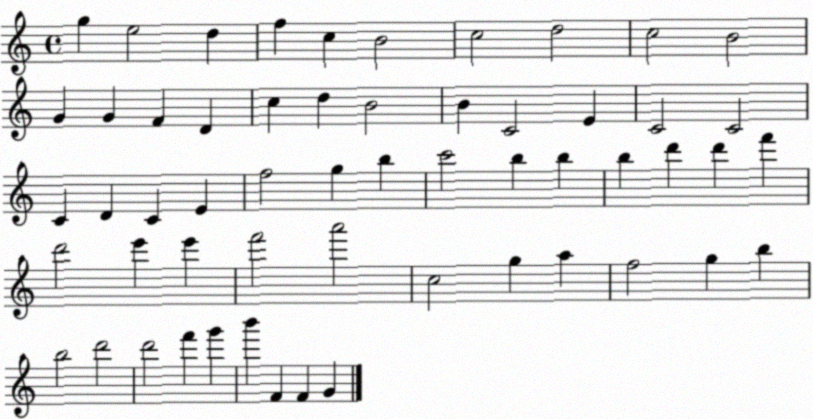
X:1
T:
M:C
L:1/8
K:C
g2 e4 d2 | f2 c2 B4 | c4 d4 | c4 B4 |
G2 G2 F2 D2 | c2 d2 B4 | B2 C4 E2 | C4 C4 |
C2 D2 C2 E2 | f4 g2 b2 | c'4 b2 b2 | b2 d'2 d'2 f'2 |
d'4 e'2 e'2 | f'4 a'4 | c4 g2 a2 | f4 g2 b2 |
b4 d'4 | d'4 f'2 g'2 | b'2 F2 F2 G2 |]